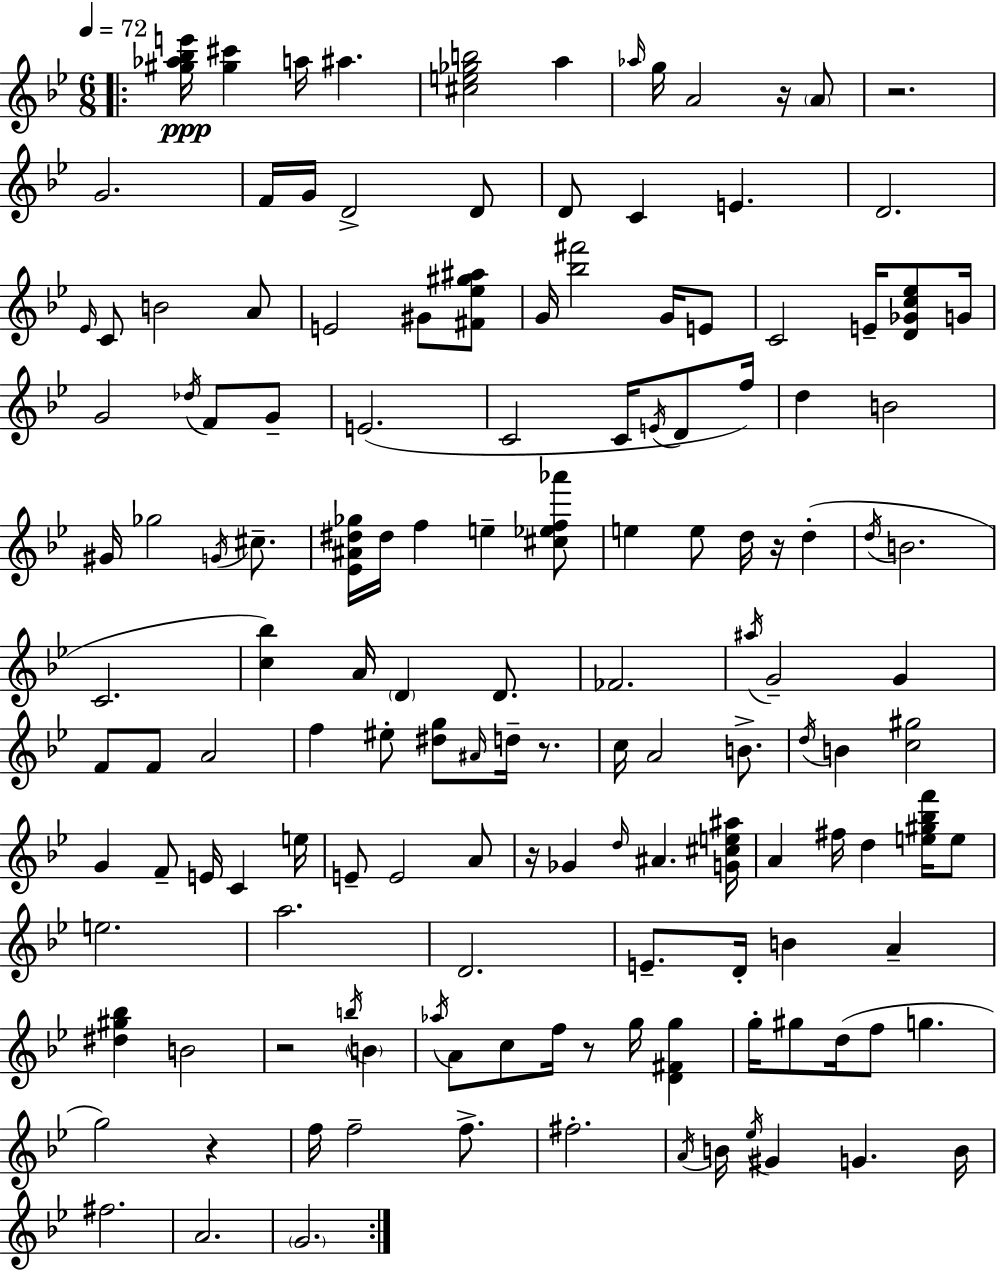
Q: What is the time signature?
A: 6/8